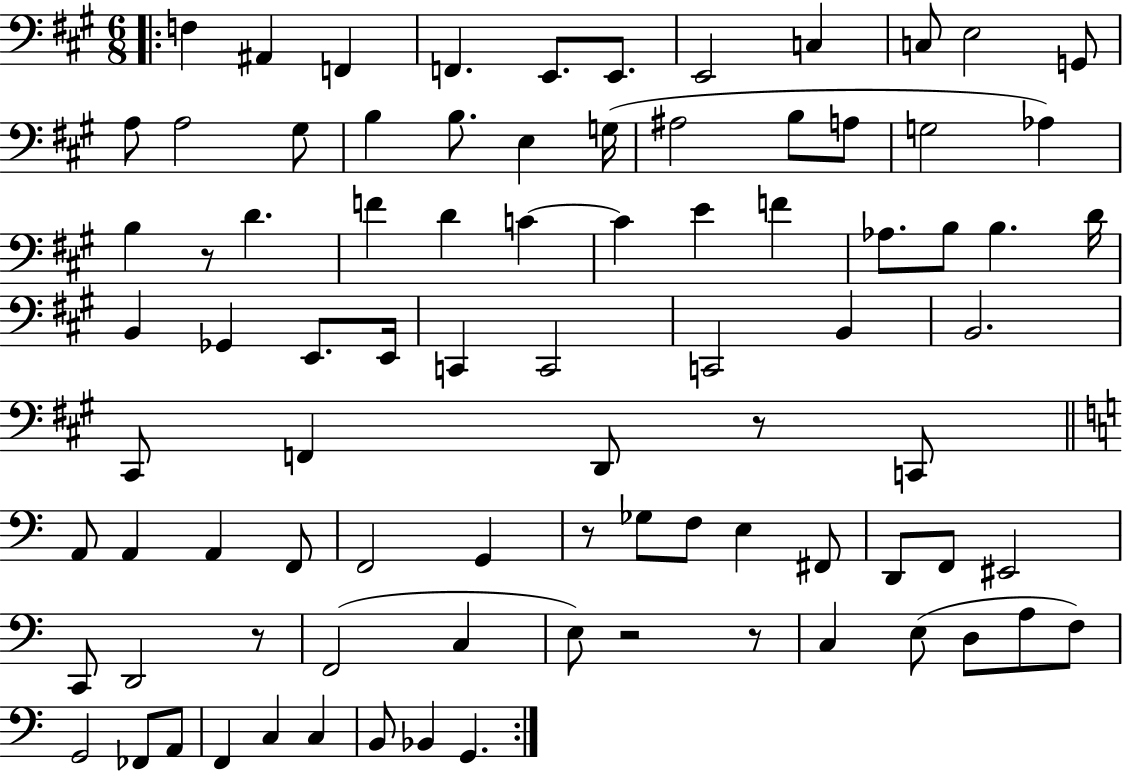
F3/q A#2/q F2/q F2/q. E2/e. E2/e. E2/h C3/q C3/e E3/h G2/e A3/e A3/h G#3/e B3/q B3/e. E3/q G3/s A#3/h B3/e A3/e G3/h Ab3/q B3/q R/e D4/q. F4/q D4/q C4/q C4/q E4/q F4/q Ab3/e. B3/e B3/q. D4/s B2/q Gb2/q E2/e. E2/s C2/q C2/h C2/h B2/q B2/h. C#2/e F2/q D2/e R/e C2/e A2/e A2/q A2/q F2/e F2/h G2/q R/e Gb3/e F3/e E3/q F#2/e D2/e F2/e E#2/h C2/e D2/h R/e F2/h C3/q E3/e R/h R/e C3/q E3/e D3/e A3/e F3/e G2/h Fb2/e A2/e F2/q C3/q C3/q B2/e Bb2/q G2/q.